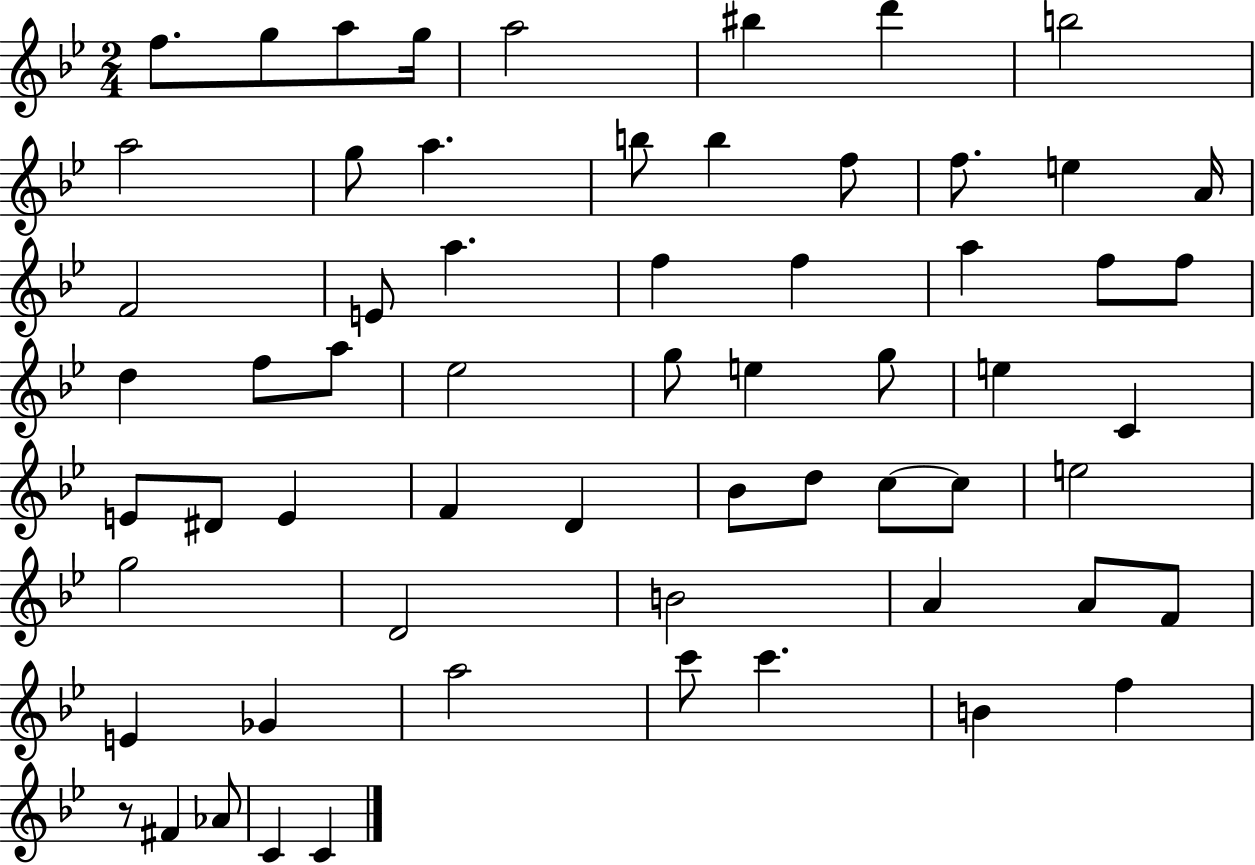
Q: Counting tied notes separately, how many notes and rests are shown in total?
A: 62